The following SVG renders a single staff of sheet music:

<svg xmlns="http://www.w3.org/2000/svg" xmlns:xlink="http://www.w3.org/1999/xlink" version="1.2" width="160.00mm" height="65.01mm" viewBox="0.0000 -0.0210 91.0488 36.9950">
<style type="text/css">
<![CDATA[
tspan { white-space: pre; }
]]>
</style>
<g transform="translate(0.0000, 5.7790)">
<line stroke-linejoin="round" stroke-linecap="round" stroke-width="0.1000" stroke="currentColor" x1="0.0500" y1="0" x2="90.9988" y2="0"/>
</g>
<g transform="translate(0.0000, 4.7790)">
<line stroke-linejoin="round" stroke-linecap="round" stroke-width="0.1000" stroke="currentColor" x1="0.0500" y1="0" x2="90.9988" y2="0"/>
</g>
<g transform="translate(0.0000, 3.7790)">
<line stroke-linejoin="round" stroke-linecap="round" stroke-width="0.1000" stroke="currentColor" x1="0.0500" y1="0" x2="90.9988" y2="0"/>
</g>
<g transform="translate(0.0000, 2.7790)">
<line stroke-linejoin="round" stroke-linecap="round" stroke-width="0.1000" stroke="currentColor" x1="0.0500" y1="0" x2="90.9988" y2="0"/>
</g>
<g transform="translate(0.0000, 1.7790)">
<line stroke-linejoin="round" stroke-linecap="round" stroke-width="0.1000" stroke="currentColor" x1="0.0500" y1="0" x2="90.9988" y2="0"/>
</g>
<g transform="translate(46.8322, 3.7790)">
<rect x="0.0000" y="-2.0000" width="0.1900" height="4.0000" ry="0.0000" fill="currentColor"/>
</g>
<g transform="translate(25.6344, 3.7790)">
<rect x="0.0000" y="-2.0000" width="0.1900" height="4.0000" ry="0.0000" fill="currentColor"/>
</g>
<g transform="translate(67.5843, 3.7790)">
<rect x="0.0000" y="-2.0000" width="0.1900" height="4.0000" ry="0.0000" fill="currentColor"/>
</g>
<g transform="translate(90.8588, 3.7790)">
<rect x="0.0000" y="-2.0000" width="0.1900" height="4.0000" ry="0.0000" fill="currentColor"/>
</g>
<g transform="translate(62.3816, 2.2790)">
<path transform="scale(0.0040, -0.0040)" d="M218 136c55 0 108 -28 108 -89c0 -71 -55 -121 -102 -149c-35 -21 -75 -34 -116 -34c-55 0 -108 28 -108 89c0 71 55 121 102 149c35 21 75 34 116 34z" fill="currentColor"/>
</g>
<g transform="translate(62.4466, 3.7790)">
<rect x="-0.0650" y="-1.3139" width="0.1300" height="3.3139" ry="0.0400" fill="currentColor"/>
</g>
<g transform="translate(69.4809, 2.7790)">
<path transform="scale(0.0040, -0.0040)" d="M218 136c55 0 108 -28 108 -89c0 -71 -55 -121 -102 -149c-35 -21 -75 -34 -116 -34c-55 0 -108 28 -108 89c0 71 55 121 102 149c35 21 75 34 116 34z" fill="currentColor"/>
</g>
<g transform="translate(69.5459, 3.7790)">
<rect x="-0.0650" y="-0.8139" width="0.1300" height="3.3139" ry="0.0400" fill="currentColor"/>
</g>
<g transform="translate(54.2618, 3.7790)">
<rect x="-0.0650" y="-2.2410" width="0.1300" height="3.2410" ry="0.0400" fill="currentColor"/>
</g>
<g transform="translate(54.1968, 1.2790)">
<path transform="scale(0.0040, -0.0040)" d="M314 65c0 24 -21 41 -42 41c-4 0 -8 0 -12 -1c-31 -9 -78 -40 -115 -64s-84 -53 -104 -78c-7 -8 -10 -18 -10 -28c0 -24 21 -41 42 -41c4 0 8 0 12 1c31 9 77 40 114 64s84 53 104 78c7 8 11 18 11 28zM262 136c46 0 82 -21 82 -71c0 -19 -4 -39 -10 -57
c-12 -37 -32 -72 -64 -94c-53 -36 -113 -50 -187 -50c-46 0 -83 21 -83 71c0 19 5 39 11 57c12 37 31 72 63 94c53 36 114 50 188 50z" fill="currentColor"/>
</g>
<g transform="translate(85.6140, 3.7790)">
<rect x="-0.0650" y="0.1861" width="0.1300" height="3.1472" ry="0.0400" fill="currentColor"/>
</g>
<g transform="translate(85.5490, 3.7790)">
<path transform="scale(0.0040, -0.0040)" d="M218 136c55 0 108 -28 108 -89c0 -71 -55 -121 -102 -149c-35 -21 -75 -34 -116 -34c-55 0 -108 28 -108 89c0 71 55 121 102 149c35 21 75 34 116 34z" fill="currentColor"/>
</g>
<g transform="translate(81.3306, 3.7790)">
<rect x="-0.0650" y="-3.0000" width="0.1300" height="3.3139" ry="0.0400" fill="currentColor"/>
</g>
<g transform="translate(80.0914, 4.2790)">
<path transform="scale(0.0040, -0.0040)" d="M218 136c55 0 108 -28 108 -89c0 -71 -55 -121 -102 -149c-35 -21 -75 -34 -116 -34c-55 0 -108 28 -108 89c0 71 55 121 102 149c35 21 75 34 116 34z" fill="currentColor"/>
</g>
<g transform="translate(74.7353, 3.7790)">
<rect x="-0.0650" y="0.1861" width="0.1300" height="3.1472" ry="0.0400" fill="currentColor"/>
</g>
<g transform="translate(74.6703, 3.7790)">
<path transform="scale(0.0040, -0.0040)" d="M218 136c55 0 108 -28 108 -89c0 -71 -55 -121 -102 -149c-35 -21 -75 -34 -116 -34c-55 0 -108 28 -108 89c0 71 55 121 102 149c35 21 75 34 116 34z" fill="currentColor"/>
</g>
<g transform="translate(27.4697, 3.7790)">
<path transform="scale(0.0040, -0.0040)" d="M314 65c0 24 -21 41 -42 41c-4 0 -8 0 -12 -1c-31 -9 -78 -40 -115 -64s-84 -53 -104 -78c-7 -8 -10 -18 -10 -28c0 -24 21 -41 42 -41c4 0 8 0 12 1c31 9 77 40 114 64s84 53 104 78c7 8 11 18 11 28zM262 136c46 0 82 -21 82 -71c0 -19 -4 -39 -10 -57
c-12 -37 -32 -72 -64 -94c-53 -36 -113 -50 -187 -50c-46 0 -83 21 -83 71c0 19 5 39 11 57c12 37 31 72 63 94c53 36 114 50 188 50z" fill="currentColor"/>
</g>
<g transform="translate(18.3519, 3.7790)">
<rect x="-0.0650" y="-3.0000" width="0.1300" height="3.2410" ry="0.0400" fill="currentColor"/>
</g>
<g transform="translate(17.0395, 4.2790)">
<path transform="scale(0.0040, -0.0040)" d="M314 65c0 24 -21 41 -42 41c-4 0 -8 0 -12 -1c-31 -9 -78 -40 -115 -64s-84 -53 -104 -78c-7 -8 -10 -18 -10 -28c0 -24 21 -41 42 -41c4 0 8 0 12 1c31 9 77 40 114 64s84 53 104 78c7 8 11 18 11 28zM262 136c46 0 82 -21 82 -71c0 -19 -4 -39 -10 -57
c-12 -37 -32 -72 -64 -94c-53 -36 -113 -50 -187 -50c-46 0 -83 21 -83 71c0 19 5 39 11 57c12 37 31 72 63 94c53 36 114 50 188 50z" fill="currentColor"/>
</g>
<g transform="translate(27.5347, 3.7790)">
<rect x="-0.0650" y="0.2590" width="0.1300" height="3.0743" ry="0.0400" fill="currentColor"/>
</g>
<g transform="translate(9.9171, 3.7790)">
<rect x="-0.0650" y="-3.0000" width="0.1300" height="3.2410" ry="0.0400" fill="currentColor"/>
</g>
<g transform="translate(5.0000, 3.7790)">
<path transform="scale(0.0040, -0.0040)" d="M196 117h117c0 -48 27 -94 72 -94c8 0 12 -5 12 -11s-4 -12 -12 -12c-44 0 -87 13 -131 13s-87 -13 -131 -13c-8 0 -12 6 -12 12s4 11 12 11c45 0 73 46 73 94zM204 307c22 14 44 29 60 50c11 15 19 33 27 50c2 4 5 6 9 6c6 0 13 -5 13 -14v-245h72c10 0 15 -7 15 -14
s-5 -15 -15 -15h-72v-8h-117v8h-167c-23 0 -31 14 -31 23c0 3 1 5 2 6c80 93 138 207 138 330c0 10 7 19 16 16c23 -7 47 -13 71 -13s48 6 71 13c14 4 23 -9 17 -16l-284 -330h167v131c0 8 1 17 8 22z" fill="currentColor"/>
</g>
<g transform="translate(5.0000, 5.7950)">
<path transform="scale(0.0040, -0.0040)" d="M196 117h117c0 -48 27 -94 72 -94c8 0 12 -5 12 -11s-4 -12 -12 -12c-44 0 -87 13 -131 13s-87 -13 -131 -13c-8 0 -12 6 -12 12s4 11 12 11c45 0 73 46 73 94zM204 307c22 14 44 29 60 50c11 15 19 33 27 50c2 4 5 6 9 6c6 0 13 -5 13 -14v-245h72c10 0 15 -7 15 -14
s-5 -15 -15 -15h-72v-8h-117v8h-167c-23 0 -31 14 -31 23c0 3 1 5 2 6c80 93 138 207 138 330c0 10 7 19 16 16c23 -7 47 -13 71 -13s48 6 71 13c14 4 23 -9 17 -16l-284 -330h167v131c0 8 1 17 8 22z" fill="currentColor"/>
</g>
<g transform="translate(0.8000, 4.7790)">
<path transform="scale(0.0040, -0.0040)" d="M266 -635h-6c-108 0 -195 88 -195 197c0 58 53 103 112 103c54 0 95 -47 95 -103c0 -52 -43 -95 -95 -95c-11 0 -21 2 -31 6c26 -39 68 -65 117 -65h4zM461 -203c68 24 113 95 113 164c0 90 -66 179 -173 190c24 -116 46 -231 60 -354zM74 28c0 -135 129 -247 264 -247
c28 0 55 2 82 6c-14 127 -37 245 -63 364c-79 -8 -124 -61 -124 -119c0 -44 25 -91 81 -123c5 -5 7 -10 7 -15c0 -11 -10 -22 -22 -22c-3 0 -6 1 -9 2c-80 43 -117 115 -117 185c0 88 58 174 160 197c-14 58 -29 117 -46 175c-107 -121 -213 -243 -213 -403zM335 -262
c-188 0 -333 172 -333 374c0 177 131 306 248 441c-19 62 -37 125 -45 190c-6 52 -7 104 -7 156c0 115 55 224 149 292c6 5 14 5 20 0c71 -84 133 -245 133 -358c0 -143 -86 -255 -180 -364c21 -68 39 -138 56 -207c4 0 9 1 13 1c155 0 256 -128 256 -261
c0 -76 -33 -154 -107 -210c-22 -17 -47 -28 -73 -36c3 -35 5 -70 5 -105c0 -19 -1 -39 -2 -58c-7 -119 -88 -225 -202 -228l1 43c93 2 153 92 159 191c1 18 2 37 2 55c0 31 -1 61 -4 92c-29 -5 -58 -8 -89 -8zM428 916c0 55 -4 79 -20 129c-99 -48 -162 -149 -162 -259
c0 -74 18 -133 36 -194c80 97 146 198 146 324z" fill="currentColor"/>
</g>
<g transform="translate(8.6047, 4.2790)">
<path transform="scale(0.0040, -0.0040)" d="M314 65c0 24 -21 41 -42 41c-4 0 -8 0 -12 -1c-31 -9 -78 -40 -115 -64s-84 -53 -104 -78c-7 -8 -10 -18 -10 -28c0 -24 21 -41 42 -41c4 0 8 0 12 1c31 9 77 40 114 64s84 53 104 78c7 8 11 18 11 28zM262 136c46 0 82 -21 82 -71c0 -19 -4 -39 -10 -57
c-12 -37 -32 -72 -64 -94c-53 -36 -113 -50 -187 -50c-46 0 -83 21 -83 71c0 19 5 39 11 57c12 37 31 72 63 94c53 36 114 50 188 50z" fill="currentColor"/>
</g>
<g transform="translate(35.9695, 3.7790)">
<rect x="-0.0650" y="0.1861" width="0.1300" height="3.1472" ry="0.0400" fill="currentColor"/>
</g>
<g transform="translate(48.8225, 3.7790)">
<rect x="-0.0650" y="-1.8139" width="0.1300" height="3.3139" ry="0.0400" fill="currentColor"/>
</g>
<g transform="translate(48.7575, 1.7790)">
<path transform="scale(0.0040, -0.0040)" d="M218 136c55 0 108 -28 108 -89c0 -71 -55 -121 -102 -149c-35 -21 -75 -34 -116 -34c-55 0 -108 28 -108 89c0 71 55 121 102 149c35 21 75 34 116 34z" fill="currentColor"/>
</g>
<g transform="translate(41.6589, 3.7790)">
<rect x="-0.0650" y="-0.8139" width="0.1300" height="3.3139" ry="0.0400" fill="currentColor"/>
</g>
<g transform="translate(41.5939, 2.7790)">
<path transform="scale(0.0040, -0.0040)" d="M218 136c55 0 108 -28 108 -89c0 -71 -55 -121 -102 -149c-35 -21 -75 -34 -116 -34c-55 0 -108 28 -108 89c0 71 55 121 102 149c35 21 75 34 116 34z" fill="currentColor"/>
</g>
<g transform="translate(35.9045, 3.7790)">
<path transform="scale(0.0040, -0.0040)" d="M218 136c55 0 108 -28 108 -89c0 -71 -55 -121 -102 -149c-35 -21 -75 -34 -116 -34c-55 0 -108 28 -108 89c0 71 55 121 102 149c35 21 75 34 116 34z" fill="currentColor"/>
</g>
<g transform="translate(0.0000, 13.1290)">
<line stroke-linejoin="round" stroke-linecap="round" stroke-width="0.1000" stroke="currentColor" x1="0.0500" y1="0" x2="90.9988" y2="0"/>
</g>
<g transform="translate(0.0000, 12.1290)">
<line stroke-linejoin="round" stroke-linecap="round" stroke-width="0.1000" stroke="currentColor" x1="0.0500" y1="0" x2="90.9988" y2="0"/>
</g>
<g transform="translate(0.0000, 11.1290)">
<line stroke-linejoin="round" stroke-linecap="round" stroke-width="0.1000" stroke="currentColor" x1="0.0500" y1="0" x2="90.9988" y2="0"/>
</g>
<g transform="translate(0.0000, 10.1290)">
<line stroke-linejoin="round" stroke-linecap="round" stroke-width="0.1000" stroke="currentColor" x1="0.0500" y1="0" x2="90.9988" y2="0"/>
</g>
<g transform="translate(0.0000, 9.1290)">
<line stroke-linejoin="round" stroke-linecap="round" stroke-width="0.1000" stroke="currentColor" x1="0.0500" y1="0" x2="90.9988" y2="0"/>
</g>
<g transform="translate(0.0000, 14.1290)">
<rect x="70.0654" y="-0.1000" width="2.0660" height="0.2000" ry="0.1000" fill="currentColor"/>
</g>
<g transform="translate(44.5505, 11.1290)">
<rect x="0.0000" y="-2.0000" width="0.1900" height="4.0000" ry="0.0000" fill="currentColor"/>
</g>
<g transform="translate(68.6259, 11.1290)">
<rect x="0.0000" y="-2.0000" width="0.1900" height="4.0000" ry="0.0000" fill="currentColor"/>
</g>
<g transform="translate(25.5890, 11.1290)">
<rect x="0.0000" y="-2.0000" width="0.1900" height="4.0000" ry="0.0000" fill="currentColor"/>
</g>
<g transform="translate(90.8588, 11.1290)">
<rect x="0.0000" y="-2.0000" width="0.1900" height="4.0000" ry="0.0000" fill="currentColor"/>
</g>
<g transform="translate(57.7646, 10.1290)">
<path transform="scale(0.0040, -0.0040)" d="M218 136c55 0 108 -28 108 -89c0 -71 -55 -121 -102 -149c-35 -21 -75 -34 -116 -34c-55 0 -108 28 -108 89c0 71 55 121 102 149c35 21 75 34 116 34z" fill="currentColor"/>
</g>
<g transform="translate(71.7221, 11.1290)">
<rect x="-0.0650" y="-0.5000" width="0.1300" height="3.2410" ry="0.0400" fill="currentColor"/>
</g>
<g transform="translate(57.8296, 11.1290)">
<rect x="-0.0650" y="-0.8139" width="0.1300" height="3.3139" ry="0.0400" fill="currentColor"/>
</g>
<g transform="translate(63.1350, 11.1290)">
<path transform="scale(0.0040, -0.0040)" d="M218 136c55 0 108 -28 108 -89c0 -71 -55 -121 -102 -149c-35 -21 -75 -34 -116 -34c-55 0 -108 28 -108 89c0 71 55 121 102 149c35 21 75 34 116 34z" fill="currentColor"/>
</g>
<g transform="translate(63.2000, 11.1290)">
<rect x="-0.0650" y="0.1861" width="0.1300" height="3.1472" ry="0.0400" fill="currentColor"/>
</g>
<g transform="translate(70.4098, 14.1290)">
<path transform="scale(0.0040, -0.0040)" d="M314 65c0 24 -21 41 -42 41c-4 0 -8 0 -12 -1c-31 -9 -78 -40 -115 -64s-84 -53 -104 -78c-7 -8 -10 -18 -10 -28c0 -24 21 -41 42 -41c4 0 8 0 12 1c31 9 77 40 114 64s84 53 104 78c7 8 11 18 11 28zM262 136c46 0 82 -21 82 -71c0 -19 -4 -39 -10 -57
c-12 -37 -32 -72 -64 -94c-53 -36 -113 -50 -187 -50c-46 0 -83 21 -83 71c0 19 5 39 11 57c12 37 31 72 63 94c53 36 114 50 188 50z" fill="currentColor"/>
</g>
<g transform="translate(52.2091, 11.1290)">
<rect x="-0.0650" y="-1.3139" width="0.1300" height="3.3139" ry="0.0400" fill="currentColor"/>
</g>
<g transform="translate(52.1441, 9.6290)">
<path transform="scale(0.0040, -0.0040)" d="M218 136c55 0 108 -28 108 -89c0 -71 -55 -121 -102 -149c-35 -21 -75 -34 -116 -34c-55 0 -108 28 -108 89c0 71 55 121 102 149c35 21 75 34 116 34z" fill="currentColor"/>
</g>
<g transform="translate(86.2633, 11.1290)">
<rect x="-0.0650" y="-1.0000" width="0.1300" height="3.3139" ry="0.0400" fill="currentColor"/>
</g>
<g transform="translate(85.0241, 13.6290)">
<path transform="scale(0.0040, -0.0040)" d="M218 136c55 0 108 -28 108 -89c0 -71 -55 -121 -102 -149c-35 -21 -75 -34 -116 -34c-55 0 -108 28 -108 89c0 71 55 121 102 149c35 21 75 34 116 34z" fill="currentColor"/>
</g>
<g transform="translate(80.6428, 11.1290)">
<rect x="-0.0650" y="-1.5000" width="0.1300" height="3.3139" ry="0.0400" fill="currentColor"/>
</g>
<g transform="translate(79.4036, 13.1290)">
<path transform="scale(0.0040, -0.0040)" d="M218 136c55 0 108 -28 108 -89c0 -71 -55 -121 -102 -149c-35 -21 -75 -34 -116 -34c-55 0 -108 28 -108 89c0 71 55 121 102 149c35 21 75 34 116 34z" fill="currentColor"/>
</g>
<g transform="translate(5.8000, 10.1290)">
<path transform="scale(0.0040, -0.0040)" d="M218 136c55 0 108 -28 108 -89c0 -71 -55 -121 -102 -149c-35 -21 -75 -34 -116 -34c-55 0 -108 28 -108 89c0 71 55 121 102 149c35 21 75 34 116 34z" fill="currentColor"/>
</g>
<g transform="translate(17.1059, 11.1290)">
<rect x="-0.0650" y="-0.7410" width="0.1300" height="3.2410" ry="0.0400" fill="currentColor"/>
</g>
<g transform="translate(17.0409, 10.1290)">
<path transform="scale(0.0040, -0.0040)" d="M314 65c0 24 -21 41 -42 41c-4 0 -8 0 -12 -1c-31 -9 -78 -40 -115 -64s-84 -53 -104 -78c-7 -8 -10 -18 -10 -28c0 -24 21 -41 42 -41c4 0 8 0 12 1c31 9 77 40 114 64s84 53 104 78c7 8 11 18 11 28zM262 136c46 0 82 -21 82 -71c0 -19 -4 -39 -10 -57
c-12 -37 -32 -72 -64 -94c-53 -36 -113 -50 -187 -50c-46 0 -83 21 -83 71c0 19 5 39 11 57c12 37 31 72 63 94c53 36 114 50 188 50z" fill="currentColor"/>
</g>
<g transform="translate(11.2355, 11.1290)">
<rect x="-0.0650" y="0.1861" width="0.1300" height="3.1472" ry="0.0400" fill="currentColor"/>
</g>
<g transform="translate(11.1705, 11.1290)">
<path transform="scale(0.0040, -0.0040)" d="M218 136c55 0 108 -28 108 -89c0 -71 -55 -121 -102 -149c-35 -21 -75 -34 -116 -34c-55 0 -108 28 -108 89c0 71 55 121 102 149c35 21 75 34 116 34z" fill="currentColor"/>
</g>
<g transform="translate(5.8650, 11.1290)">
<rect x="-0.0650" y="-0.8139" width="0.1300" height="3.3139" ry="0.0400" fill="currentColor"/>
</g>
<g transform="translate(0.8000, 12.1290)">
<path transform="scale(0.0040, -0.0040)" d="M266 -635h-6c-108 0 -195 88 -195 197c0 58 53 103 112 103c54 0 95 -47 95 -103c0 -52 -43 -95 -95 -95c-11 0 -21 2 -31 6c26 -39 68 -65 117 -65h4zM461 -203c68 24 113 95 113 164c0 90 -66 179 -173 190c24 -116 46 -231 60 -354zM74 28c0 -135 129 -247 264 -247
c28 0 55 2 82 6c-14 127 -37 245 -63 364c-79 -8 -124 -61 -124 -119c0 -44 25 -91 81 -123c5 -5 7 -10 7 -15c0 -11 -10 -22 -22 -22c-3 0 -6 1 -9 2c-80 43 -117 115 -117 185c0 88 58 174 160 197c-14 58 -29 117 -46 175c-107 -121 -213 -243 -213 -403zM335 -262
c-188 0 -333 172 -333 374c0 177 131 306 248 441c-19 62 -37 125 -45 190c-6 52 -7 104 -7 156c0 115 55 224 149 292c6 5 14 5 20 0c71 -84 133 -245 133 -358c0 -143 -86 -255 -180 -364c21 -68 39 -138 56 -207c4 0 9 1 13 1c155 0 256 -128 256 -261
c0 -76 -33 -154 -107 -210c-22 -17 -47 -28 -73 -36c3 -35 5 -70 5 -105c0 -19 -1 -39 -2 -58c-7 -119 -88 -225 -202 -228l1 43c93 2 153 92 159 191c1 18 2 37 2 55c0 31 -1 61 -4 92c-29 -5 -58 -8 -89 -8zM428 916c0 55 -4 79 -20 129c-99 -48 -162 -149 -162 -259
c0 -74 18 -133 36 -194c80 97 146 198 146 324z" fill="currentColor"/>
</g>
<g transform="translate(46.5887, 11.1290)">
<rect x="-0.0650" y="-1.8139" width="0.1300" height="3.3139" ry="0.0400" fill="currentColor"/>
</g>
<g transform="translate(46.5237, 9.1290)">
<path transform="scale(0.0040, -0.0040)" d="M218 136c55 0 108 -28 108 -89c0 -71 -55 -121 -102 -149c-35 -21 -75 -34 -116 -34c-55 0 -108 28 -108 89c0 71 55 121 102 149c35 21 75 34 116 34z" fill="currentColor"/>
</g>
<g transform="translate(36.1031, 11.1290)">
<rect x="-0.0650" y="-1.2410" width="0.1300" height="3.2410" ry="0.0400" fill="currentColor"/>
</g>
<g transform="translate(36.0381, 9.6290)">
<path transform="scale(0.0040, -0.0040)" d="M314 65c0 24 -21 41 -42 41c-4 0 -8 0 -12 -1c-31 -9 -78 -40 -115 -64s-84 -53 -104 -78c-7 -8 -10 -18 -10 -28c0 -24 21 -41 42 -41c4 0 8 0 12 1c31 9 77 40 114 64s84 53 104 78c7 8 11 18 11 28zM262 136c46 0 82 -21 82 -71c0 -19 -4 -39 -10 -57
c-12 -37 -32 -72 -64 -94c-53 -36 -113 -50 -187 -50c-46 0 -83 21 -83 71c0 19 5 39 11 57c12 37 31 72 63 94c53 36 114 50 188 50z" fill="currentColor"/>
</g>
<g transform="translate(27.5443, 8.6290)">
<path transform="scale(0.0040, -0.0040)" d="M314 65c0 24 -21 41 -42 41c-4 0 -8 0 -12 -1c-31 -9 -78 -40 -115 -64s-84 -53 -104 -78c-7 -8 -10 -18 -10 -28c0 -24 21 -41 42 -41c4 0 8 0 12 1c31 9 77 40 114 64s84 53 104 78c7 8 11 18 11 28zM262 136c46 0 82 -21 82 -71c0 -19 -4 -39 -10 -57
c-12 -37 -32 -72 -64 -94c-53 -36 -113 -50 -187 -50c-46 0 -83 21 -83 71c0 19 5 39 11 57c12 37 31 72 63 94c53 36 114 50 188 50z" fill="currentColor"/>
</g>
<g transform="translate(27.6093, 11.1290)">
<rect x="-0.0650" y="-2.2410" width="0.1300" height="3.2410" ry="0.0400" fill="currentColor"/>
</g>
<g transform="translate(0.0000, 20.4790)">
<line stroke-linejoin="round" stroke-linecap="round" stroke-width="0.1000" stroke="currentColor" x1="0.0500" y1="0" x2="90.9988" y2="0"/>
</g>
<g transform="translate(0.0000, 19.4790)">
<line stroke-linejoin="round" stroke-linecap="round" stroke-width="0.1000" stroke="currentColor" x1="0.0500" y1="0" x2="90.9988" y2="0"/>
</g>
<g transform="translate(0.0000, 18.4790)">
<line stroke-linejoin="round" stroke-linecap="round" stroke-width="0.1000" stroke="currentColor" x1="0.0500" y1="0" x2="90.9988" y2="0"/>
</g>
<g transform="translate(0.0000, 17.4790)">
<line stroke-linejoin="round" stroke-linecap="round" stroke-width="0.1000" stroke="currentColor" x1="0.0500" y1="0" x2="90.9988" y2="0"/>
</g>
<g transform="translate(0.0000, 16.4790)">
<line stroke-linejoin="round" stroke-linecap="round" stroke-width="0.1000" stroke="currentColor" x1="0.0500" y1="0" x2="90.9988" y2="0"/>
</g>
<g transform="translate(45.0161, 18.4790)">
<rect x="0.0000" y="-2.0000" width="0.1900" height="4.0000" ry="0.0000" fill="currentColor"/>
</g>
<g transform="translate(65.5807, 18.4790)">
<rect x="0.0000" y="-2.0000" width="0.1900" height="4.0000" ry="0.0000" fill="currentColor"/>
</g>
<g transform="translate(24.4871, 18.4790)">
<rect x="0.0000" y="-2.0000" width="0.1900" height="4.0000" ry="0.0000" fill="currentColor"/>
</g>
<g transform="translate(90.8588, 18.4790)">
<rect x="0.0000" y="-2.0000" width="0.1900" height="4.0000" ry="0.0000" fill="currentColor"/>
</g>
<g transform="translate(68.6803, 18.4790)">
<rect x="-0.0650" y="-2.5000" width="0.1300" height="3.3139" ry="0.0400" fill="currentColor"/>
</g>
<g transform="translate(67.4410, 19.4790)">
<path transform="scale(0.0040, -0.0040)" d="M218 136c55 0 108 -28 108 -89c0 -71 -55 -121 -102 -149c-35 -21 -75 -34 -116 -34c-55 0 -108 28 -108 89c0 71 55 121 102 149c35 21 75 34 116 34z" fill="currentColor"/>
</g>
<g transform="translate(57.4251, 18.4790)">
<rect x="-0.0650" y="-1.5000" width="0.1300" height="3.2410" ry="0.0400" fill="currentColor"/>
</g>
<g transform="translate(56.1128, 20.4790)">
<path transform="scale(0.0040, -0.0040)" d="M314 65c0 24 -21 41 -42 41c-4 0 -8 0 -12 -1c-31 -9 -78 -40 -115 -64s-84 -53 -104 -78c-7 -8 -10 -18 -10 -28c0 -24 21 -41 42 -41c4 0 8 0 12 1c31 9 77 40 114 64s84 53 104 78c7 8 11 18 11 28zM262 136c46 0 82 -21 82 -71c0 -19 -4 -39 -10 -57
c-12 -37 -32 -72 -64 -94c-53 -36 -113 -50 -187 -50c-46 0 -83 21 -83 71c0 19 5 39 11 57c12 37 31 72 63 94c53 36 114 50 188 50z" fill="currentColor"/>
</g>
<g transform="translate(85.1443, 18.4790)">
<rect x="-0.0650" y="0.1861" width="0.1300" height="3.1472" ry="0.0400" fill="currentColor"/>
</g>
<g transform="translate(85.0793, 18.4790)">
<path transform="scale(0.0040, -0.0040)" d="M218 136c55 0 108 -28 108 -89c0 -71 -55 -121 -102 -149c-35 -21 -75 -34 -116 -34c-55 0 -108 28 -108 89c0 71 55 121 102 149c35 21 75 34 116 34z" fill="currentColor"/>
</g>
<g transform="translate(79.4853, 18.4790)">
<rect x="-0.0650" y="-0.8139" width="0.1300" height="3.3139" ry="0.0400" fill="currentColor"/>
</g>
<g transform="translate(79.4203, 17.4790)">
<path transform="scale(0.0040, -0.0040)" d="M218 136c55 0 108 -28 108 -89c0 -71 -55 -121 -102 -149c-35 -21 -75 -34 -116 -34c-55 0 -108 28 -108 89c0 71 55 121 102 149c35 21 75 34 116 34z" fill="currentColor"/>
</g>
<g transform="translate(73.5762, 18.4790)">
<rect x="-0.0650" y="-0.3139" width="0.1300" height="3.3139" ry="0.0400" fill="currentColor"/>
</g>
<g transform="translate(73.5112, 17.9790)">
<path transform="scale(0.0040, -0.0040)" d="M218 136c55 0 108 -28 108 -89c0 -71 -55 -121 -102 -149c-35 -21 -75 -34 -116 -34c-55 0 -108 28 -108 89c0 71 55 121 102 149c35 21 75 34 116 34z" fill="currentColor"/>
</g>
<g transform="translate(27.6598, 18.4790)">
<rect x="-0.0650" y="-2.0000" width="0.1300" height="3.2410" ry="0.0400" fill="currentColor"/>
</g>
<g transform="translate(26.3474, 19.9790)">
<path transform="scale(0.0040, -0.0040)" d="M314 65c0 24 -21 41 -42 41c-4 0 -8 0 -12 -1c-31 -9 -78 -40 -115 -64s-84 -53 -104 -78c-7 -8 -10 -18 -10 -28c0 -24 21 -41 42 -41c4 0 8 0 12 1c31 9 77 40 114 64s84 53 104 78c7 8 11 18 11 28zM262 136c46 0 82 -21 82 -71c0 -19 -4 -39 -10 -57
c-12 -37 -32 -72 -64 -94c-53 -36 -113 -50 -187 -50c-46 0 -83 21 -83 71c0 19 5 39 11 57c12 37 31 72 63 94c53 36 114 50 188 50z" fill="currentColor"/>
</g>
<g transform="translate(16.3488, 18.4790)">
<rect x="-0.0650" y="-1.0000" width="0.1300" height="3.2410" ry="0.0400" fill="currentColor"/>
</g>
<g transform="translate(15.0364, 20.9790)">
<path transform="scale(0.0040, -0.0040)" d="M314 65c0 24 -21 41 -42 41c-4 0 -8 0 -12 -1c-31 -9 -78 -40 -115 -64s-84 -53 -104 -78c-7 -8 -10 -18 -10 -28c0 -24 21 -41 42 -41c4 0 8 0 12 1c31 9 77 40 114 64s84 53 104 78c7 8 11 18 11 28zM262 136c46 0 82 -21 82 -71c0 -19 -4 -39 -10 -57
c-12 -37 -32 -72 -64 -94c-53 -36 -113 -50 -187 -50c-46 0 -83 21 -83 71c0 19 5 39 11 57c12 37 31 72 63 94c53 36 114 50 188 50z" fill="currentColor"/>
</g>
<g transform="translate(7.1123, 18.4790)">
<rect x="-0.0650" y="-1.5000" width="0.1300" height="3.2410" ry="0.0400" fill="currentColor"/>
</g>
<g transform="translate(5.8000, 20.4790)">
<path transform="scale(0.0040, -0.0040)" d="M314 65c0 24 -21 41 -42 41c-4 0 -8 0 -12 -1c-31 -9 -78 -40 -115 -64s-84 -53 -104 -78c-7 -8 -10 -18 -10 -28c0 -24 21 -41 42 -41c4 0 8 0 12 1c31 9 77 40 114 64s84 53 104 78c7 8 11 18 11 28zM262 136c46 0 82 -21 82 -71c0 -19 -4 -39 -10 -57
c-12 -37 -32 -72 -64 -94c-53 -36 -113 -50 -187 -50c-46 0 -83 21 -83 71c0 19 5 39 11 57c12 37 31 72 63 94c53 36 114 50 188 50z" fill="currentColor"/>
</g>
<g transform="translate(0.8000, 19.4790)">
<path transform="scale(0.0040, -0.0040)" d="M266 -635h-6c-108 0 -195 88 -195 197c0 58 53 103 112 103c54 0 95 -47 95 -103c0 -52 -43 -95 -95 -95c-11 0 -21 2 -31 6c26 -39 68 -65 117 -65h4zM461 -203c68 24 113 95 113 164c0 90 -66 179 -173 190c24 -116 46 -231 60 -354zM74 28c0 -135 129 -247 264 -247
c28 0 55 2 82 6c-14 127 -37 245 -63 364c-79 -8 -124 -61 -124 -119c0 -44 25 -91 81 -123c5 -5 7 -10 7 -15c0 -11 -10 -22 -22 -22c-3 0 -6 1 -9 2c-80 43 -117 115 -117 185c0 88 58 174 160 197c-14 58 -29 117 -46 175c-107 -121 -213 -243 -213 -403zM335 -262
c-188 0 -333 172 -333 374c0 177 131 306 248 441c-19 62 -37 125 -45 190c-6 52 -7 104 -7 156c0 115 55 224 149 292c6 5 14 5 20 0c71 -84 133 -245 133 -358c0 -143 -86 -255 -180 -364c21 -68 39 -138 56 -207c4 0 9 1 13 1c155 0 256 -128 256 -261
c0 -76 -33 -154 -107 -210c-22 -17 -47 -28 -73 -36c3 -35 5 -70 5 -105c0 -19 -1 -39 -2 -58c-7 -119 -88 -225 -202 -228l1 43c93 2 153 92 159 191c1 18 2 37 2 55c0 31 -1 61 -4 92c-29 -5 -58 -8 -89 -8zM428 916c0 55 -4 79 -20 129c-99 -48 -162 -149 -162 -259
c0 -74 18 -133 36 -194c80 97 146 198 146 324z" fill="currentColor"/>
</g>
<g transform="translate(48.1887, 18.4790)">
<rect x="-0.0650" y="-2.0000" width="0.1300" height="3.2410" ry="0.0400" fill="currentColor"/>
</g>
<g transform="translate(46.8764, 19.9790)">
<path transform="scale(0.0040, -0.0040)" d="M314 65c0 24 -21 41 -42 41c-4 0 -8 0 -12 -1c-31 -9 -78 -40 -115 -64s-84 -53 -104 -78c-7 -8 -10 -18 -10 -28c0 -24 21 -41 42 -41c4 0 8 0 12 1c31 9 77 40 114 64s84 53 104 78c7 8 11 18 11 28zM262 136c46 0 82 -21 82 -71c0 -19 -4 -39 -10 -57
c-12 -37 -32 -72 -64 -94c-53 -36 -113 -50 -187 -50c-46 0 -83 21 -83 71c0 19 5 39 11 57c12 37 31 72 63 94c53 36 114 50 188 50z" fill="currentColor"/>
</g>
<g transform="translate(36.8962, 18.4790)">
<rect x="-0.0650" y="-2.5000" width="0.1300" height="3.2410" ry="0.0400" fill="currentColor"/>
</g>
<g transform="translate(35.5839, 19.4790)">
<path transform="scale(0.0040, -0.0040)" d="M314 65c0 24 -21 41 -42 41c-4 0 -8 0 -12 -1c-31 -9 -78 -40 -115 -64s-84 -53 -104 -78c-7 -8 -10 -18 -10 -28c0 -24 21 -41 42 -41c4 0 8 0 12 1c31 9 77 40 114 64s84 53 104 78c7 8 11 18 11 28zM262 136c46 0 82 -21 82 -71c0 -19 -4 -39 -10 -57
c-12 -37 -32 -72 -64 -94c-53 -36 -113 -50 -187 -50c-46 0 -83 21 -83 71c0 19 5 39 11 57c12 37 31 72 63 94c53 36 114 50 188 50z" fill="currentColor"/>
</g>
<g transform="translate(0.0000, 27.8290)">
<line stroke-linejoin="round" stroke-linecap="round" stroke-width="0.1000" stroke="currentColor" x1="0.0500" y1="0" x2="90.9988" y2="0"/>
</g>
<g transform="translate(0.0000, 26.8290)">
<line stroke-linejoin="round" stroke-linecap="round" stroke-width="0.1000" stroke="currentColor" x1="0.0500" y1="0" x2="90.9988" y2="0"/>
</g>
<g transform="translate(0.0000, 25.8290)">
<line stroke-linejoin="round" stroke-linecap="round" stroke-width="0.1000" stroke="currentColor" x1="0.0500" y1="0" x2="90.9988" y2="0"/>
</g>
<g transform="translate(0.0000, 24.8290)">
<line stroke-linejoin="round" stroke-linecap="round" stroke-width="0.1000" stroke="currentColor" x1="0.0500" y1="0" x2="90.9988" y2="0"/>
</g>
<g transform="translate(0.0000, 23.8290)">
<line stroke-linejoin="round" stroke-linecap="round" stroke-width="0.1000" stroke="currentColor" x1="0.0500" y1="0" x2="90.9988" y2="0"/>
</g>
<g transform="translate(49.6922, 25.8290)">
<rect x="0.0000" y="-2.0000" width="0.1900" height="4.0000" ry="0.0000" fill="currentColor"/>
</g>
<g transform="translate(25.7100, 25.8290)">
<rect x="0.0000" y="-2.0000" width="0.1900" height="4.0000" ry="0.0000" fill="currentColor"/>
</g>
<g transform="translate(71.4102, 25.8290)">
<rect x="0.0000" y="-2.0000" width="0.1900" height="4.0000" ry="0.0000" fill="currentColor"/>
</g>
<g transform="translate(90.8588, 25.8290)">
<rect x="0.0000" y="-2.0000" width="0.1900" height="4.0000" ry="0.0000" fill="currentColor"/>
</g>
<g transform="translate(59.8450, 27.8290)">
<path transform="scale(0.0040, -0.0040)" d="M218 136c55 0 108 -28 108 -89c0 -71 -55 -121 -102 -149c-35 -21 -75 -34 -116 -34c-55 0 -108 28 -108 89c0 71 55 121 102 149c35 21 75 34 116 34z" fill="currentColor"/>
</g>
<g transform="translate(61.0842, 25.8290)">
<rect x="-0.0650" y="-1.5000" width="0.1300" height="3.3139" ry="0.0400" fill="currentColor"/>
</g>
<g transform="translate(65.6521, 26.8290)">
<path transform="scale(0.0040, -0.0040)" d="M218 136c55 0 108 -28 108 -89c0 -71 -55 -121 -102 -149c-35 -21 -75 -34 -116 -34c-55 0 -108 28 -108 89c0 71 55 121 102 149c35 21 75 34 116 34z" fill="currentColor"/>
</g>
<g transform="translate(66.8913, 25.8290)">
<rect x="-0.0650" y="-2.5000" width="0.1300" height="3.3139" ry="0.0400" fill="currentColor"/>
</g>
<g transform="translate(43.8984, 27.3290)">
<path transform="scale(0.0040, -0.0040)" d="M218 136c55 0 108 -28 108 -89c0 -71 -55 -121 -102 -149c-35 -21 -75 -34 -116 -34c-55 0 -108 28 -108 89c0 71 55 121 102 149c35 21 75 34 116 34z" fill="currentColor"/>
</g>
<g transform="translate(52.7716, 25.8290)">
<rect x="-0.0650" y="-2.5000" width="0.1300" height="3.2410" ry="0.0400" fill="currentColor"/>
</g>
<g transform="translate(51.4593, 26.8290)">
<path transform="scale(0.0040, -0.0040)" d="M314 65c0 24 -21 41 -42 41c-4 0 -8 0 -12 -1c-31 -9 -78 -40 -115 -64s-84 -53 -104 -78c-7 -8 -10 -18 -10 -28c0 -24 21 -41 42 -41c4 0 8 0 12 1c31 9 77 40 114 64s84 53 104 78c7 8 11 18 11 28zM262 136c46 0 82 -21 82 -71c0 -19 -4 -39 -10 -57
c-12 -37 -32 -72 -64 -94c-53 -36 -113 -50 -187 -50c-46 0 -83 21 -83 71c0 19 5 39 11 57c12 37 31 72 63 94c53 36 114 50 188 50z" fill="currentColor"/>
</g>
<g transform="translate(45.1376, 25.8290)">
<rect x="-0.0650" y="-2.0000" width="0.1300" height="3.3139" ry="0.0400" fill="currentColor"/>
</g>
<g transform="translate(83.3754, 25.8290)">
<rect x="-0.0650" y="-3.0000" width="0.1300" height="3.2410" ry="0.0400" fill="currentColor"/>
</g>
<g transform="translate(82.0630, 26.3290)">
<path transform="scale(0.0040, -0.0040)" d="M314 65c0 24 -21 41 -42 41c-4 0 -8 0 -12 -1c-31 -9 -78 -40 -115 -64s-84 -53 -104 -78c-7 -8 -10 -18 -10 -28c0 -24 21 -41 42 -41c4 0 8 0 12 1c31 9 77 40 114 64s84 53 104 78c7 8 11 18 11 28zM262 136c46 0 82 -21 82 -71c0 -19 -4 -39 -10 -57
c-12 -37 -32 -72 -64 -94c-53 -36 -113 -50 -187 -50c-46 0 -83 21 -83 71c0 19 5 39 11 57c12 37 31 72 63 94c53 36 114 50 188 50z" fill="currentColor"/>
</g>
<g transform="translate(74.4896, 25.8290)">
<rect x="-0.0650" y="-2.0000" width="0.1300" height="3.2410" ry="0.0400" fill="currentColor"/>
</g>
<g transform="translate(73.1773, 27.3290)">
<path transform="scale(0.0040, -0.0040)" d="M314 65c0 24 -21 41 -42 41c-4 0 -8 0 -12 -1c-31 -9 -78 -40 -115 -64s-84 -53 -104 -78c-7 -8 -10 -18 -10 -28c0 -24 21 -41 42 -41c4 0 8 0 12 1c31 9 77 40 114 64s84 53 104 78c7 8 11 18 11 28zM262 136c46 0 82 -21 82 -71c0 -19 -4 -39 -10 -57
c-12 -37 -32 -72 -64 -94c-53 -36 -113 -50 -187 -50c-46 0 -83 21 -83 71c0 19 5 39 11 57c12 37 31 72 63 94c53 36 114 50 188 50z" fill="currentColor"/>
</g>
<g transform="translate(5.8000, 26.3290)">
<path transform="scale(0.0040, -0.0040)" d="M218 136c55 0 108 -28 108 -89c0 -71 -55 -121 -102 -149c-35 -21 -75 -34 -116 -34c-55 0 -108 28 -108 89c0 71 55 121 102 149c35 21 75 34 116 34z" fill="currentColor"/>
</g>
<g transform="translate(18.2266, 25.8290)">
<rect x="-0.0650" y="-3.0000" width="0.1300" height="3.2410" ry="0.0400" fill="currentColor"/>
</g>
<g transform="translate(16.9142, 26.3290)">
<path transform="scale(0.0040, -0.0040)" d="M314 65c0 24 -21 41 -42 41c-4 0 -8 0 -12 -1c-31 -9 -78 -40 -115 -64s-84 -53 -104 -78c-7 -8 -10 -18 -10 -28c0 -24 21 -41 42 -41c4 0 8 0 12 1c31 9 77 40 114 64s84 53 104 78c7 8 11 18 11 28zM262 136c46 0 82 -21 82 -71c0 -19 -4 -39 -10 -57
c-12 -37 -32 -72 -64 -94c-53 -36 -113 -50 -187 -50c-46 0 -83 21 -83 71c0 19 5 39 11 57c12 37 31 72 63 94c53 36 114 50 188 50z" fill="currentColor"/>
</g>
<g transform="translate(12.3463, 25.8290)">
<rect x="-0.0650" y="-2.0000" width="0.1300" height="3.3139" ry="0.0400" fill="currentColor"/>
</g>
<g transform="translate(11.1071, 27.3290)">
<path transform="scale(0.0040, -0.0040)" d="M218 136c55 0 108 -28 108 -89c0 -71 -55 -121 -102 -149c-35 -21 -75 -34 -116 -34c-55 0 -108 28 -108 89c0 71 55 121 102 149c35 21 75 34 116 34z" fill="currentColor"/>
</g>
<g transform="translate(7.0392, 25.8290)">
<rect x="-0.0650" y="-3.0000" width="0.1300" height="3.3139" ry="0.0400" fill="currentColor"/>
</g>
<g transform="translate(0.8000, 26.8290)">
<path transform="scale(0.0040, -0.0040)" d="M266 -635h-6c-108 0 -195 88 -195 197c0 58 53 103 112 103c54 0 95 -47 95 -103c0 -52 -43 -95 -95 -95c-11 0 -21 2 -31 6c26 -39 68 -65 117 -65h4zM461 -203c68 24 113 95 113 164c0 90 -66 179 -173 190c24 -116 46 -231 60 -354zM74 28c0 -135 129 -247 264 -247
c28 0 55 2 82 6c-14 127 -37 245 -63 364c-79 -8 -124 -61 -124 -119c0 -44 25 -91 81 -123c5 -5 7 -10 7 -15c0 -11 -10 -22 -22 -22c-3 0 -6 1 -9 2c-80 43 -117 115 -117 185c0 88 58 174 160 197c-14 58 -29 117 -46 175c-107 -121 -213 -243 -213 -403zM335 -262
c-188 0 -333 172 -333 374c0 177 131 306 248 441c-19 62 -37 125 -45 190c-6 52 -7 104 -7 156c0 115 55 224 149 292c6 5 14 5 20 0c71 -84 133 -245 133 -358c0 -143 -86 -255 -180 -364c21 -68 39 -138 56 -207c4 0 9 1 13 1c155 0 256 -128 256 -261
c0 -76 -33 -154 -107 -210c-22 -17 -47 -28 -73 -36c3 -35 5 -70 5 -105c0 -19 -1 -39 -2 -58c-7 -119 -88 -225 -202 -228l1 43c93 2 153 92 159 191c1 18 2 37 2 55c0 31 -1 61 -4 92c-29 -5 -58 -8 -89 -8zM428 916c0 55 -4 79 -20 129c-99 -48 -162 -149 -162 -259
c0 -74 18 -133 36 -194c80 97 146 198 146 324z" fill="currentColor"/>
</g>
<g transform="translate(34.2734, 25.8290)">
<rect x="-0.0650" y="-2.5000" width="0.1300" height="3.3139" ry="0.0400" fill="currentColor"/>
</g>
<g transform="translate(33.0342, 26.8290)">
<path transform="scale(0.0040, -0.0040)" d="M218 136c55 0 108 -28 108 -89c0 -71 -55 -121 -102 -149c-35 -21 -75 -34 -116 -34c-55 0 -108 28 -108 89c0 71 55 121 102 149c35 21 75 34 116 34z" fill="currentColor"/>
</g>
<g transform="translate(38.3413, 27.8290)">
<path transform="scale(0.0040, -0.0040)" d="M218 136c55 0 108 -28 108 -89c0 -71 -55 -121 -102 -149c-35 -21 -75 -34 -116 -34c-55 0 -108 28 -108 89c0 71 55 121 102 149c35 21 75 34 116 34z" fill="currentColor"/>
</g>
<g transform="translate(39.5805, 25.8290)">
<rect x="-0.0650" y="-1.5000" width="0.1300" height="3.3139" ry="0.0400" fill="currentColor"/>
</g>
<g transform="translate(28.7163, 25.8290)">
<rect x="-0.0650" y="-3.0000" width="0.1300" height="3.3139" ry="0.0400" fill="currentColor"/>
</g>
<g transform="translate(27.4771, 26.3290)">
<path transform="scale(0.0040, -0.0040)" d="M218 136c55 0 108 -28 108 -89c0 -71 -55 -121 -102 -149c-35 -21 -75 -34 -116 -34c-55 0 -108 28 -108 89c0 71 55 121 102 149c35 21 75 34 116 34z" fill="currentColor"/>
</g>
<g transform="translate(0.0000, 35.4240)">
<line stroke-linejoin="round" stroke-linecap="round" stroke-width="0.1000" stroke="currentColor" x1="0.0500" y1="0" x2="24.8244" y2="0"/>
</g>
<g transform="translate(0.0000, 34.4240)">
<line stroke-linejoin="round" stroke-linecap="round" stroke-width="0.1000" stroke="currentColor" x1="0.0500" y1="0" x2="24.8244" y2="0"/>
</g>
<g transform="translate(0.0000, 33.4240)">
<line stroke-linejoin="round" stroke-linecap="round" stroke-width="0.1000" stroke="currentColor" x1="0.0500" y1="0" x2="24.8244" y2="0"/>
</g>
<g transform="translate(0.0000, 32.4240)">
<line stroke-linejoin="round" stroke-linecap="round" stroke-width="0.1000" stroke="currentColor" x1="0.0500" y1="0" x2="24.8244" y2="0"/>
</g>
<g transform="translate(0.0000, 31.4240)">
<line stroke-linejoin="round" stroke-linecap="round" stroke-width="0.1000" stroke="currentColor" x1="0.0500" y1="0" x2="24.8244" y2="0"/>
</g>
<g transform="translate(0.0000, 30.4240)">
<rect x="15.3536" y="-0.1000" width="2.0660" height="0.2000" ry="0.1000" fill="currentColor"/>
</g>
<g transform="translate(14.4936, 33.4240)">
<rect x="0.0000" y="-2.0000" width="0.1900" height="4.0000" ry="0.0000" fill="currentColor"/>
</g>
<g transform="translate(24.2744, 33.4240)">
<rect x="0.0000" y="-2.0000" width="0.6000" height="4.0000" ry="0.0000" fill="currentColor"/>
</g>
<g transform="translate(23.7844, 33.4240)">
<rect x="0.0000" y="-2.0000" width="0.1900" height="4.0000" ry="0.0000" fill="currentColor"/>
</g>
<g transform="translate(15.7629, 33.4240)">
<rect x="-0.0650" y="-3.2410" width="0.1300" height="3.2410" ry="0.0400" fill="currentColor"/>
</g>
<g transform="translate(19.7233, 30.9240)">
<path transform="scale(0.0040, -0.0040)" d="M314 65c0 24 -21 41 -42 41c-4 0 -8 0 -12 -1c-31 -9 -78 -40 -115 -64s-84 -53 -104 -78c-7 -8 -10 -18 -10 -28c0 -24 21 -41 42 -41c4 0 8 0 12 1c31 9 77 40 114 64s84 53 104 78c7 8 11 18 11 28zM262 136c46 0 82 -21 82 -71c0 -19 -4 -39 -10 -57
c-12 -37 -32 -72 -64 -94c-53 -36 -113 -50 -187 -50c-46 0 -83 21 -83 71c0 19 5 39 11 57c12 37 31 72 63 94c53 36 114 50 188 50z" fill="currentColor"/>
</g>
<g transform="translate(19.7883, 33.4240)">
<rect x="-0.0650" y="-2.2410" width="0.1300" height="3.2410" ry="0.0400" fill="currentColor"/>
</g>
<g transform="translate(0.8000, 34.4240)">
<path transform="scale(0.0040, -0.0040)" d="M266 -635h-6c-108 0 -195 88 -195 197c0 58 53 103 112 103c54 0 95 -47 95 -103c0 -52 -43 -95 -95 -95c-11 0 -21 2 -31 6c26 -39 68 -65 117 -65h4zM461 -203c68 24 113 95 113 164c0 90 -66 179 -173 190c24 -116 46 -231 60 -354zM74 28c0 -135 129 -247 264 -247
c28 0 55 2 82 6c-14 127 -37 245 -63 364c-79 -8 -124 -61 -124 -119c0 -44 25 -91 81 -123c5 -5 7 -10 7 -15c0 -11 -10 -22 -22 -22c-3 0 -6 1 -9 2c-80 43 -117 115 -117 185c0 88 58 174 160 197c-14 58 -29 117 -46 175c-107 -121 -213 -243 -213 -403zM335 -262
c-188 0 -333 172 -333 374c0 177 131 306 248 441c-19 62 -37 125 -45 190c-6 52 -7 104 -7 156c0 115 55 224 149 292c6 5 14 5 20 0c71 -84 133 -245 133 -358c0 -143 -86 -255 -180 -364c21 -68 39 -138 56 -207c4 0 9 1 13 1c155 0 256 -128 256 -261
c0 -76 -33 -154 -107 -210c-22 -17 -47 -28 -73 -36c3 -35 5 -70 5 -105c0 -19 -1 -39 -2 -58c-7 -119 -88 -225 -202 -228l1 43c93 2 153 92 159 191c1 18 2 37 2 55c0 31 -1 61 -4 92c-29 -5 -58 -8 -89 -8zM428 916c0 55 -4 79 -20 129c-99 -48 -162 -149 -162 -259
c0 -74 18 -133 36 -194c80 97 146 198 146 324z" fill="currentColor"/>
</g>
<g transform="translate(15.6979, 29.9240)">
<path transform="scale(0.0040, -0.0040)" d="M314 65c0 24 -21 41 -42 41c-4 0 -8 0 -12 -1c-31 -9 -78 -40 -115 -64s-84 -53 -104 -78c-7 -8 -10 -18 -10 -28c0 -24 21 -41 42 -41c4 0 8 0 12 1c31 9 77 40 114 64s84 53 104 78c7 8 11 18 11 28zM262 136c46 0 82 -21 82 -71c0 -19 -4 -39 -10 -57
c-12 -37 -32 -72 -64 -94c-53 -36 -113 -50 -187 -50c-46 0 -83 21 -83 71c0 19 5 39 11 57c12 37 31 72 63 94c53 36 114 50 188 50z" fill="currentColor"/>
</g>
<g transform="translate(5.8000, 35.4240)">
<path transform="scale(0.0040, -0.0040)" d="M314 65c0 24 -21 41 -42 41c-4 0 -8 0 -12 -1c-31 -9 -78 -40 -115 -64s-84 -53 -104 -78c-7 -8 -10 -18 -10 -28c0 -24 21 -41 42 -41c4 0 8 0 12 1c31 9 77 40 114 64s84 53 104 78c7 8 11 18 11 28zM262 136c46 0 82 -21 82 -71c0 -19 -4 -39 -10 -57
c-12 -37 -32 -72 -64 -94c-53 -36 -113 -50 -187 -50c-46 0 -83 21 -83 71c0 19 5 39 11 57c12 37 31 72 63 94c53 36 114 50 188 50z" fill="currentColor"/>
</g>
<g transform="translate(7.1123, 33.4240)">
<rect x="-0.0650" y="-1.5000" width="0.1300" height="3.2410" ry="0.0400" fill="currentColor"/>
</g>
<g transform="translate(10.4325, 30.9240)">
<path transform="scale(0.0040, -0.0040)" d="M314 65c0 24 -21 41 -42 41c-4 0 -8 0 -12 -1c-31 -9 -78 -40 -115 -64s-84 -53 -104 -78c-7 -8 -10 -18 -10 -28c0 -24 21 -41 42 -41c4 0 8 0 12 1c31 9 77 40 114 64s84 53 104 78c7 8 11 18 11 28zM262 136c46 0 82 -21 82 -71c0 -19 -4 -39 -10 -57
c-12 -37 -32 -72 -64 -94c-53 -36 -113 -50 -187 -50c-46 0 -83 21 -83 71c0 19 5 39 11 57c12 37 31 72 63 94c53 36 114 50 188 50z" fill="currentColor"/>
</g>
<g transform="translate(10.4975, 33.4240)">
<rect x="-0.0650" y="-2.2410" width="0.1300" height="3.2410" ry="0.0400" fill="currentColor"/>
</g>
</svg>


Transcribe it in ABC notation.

X:1
T:
M:4/4
L:1/8
K:C
A4 A4 | B4 B2 d2 | f2 g4 e2 | d2 B2 A2 B2 |
d2 B2 d4 | g4 e4 | f2 e2 d2 B2 | C4 E2 D2 |
E4 D4 | F4 G4 | F4 E4 | G2 c2 d2 B2 |
A2 F2 A4 | A2 G2 E2 F2 | G4 E2 G2 | F4 A4 |
E4 g4 | b4 g4 |]